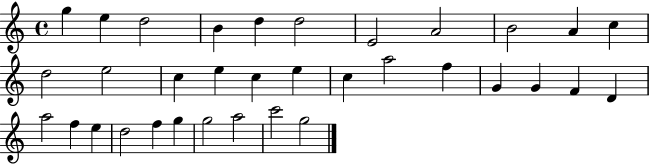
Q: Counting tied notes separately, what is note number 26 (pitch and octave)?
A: F5